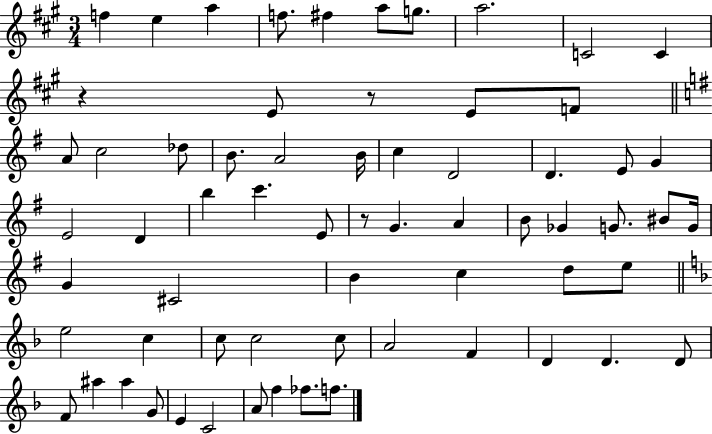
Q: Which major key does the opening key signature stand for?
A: A major